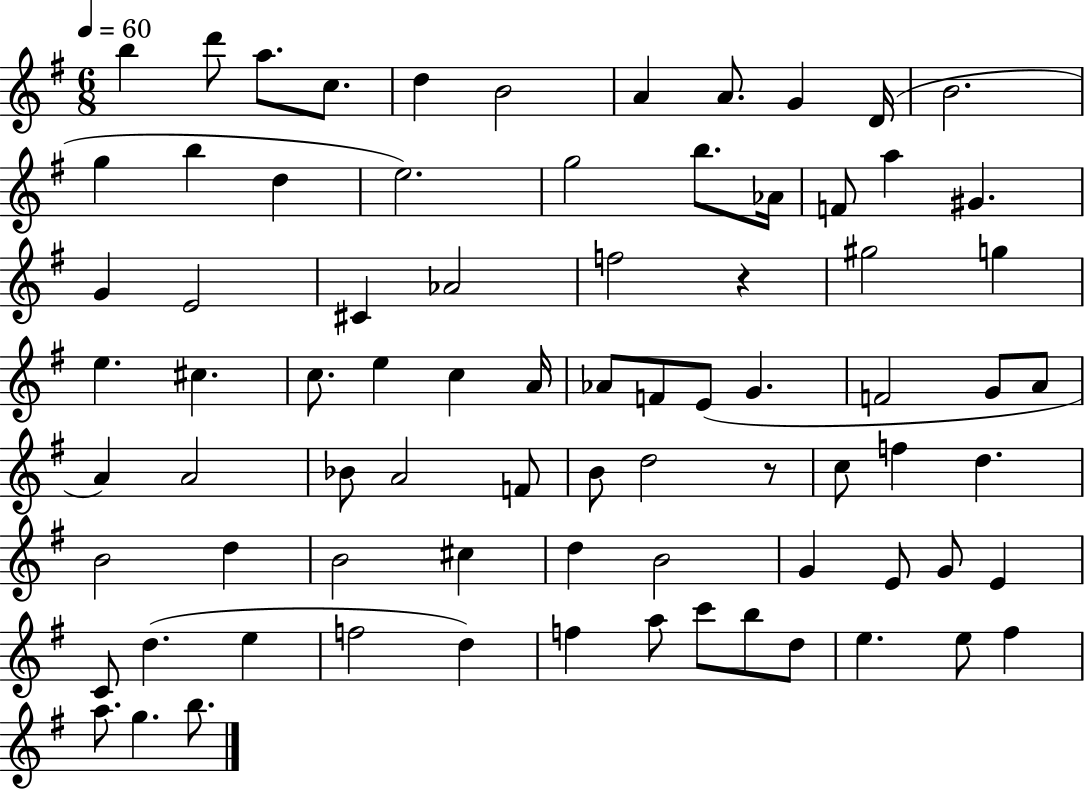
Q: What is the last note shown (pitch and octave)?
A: B5